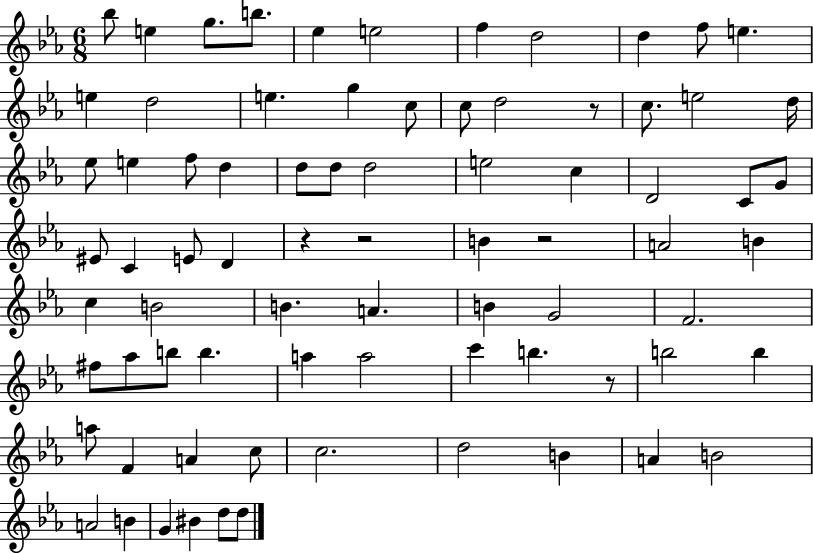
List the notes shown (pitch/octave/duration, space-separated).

Bb5/e E5/q G5/e. B5/e. Eb5/q E5/h F5/q D5/h D5/q F5/e E5/q. E5/q D5/h E5/q. G5/q C5/e C5/e D5/h R/e C5/e. E5/h D5/s Eb5/e E5/q F5/e D5/q D5/e D5/e D5/h E5/h C5/q D4/h C4/e G4/e E#4/e C4/q E4/e D4/q R/q R/h B4/q R/h A4/h B4/q C5/q B4/h B4/q. A4/q. B4/q G4/h F4/h. F#5/e Ab5/e B5/e B5/q. A5/q A5/h C6/q B5/q. R/e B5/h B5/q A5/e F4/q A4/q C5/e C5/h. D5/h B4/q A4/q B4/h A4/h B4/q G4/q B#4/q D5/e D5/e